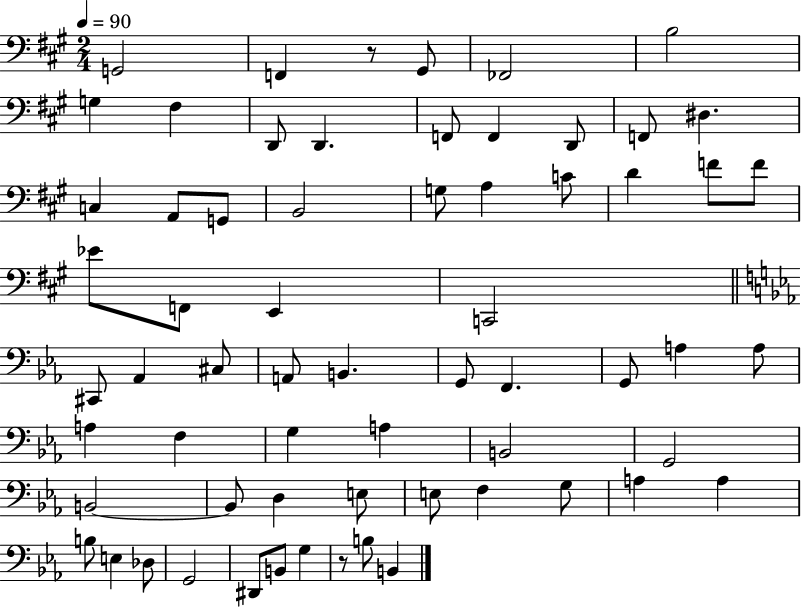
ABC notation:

X:1
T:
M:2/4
L:1/8
Q:1/4=90
K:A clef=bass
=G,,4 | =F,,2 z G,, | _F,,4 | B,4 |
=G,2 F,2 | D,, D,,3 | =F,, =F,,2 D,, | =F,, ^D,3 |
=C,2 A,, =G,, | B,,4 | =G, A,2 =C | D2 =F =F |
_E =F,, =E,,2 | =C,,4 ||
K:Eb clef=bass
^C,, A,,2 ^C, | =A,, =B,,3 | G,, F,,3 | G,, =A,2 =A, |
=A,2 F,2 | G,2 =A,2 | =B,,4 | G,,4 |
=B,,4- | =B,, D,2 =E, | =E, F,2 G, | =A,2 =A,2 |
=B, =E,2 _D, | G,,4 | ^D,, =B,, G,2 | z =B, =B,,2 |]